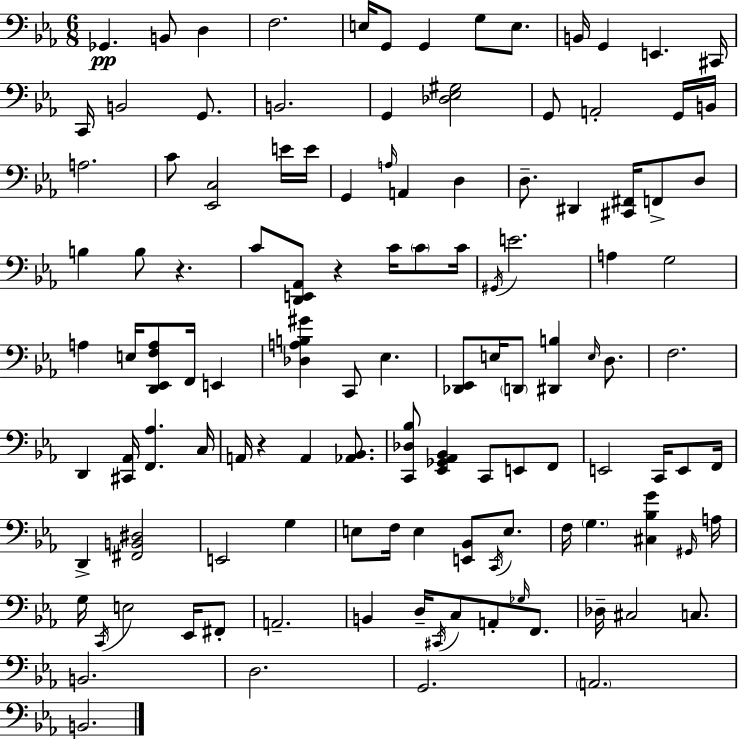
{
  \clef bass
  \numericTimeSignature
  \time 6/8
  \key ees \major
  ges,4.\pp b,8 d4 | f2. | e16 g,8 g,4 g8 e8. | b,16 g,4 e,4. cis,16 | \break c,16 b,2 g,8. | b,2. | g,4 <des ees gis>2 | g,8 a,2-. g,16 b,16 | \break a2. | c'8 <ees, c>2 e'16 e'16 | g,4 \grace { a16 } a,4 d4 | d8.-- dis,4 <cis, fis,>16 f,8-> d8 | \break b4 b8 r4. | c'8 <d, e, aes,>8 r4 c'16 \parenthesize c'8 c'16 | \acciaccatura { gis,16 } e'2. | a4 g2 | \break a4 e16 <d, ees, f a>8 f,16 e,4 | <des a b gis'>4 c,8 ees4. | <des, ees,>8 e16 \parenthesize d,8 <dis, b>4 \grace { e16 } d8. | f2. | \break d,4 <cis, aes,>16 <f, aes>4. c16 | a,16 r4 a,4 <aes, bes,>8. | <c, des bes>8 <ees, ges, aes, bes,>4 c,8 e,8 f,8 | e,2 c,16 e,8 f,16 | \break d,4-> <fis, b, dis>2 | e,2 g4 | e8 f16 e4 <e, bes,>8 \acciaccatura { c,16 } e8. | f16 \parenthesize g4. <cis bes g'>4 \grace { gis,16 } a16 | \break g16 \acciaccatura { c,16 } e2 ees,16 fis,8-. | a,2.-- | b,4 d16-- \acciaccatura { cis,16 } c8 a,8-. \grace { ges16 } f,8. | des16-- cis2 c8. | \break b,2. | d2. | g,2. | \parenthesize a,2. | \break b,2. | \bar "|."
}